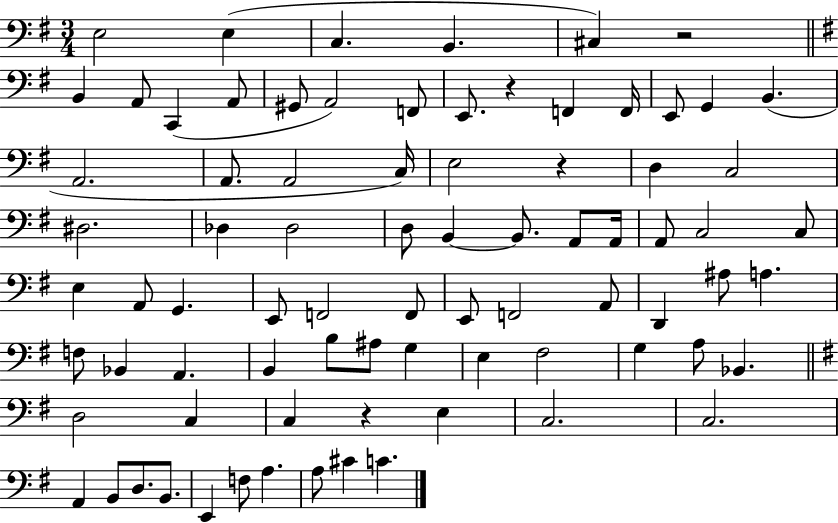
E3/h E3/q C3/q. B2/q. C#3/q R/h B2/q A2/e C2/q A2/e G#2/e A2/h F2/e E2/e. R/q F2/q F2/s E2/e G2/q B2/q. A2/h. A2/e. A2/h C3/s E3/h R/q D3/q C3/h D#3/h. Db3/q Db3/h D3/e B2/q B2/e. A2/e A2/s A2/e C3/h C3/e E3/q A2/e G2/q. E2/e F2/h F2/e E2/e F2/h A2/e D2/q A#3/e A3/q. F3/e Bb2/q A2/q. B2/q B3/e A#3/e G3/q E3/q F#3/h G3/q A3/e Bb2/q. D3/h C3/q C3/q R/q E3/q C3/h. C3/h. A2/q B2/e D3/e. B2/e. E2/q F3/e A3/q. A3/e C#4/q C4/q.